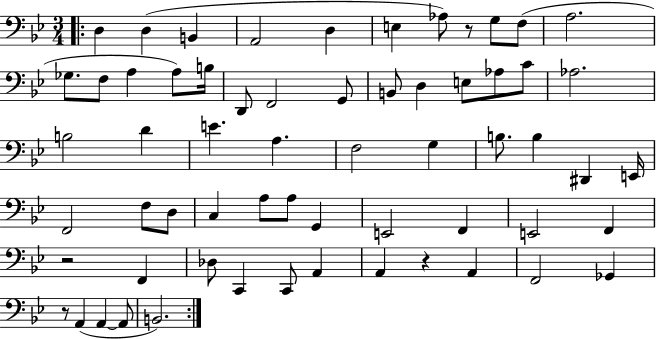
{
  \clef bass
  \numericTimeSignature
  \time 3/4
  \key bes \major
  \repeat volta 2 { \bar ".|:" d4 d4( b,4 | a,2 d4 | e4 aes8) r8 g8 f8( | a2. | \break ges8. f8 a4 a8) b16 | d,8 f,2 g,8 | b,8 d4 e8 aes8 c'8 | aes2. | \break b2 d'4 | e'4. a4. | f2 g4 | b8. b4 dis,4 e,16 | \break f,2 f8 d8 | c4 a8 a8 g,4 | e,2 f,4 | e,2 f,4 | \break r2 f,4 | des8 c,4 c,8 a,4 | a,4 r4 a,4 | f,2 ges,4 | \break r8 a,4( a,4~ a,8 | b,2.) | }
}